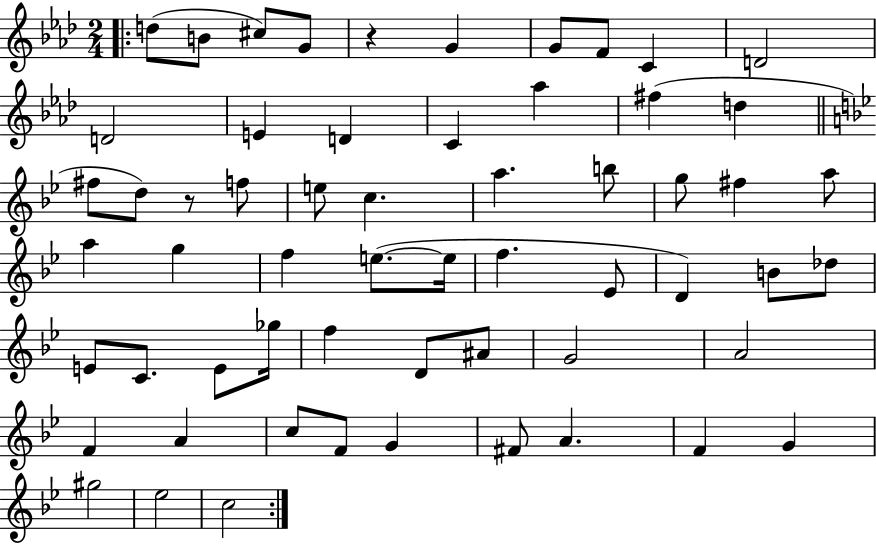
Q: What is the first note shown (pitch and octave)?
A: D5